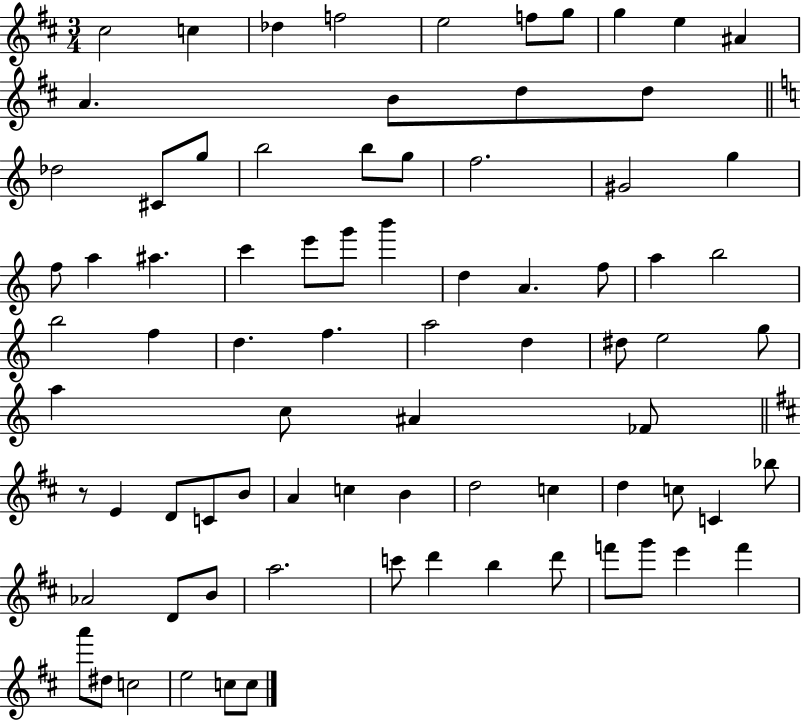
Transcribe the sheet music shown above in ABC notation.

X:1
T:
M:3/4
L:1/8
K:D
c4 =c2 | _d2 =f4 | e4 =f g | g2 e2 ^A2 |
A3 B d d ||
K:Am
_d4 ^C g | b4 b g | f6 | ^G4 =g2 |
f a2 ^a3 | c'2 e' g' b'2 | d2 A3 f | a2 b4 |
b4 f2 | d3 f3 | a4 d2 | ^d e4 g |
a2 c ^A2 _F ||
K:Bm
z E2 D =C B | A2 =c2 B2 | d4 =c2 | d2 =c =C2 _b |
_A4 D B | a6 | =c' d'2 b2 d' | =f' g' e'2 =f'2 |
a' ^d =c4 | e4 =c =c |]